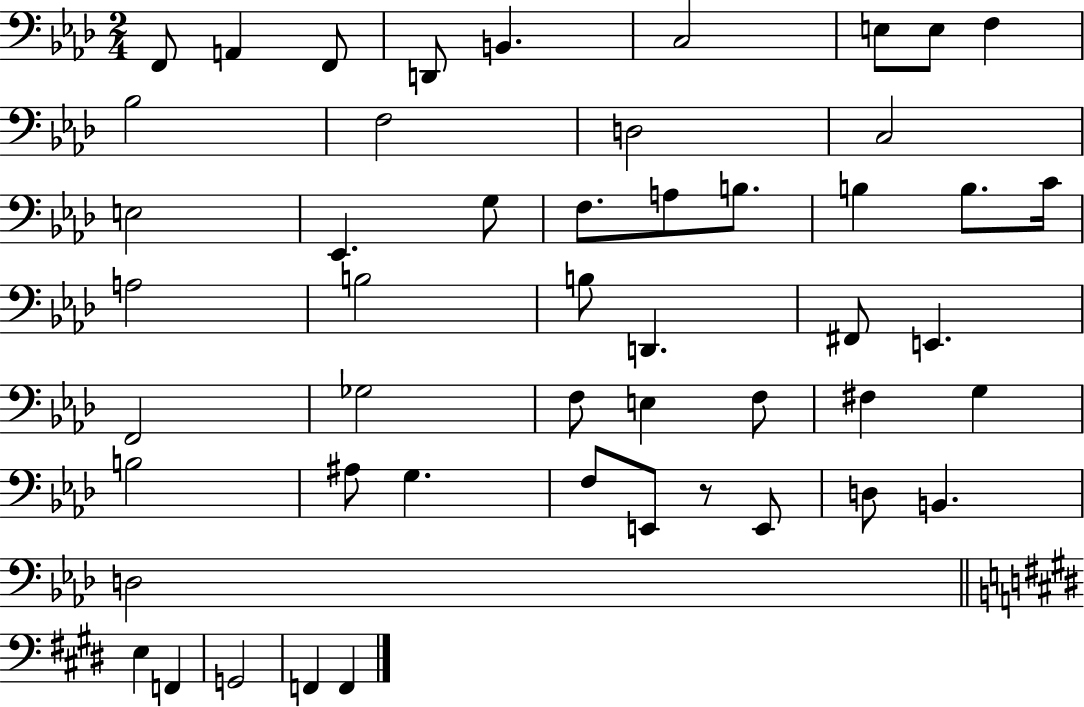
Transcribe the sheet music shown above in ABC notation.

X:1
T:
M:2/4
L:1/8
K:Ab clef=bass
F,, =A,,2 F,, | =D,, =B,,3 | C,4 | =E, =E, F,2 |
B,4 | F,4 | =D,4 | C,4 |
=E,4 | E,,3 G, | F,3/2 =A, =B,3/2 | =B,2 =B,3/2 C/2 |
=A,4 | =B,4 | =B, =D,,3 | ^F,, =E,,3 |
F,,4 | _G,4 | F, =E,2 F, | ^F,2 G,2 |
=B,4 | ^A, G,3 | F, =E,, z =E,, | =D, =B,,3 |
=D,4 ||
K:E clef=bass
E,2 =F,,2 | =G,,4 | =F,,2 =F,,2 |]